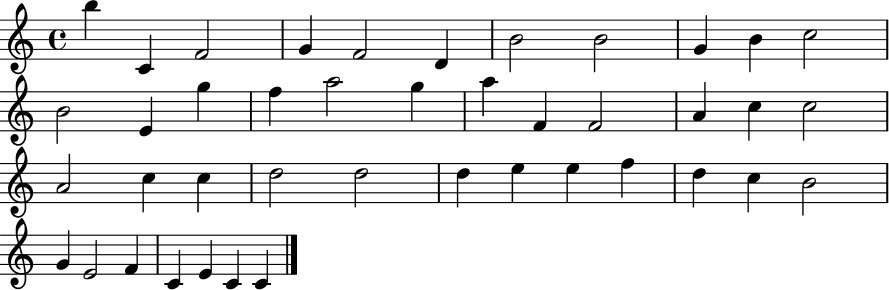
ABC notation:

X:1
T:
M:C
L:1/8
K:C
b2 C2 F4 | G2 F4 D2 | B4 B4 | G2 B2 c4 |
B4 E2 g2 | f2 a4 g2 | a2 F2 F4 | A2 c2 c4 |
A4 c2 c2 | d4 d4 | d2 e2 e2 f2 | d2 c2 B4 |
G2 E4 F2 | C2 E2 C2 C2 |]